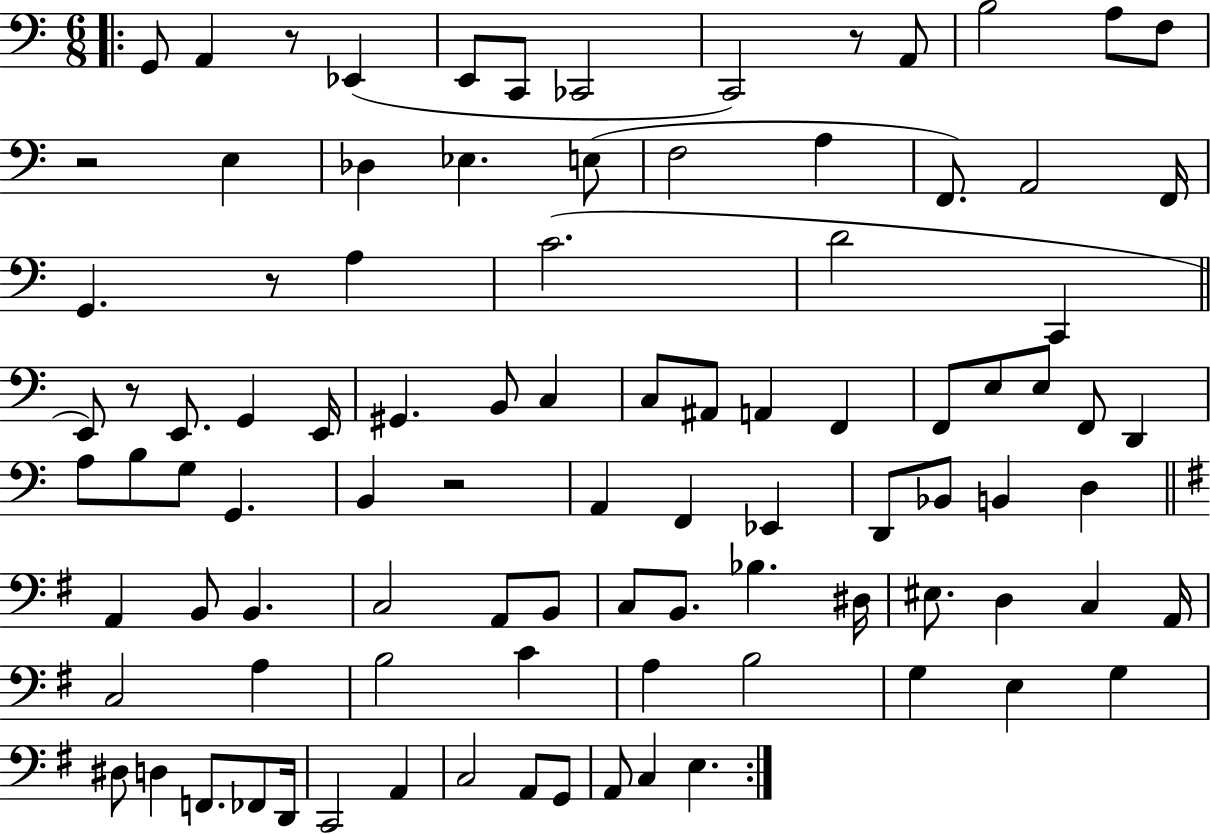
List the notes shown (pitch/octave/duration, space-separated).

G2/e A2/q R/e Eb2/q E2/e C2/e Cb2/h C2/h R/e A2/e B3/h A3/e F3/e R/h E3/q Db3/q Eb3/q. E3/e F3/h A3/q F2/e. A2/h F2/s G2/q. R/e A3/q C4/h. D4/h C2/q E2/e R/e E2/e. G2/q E2/s G#2/q. B2/e C3/q C3/e A#2/e A2/q F2/q F2/e E3/e E3/e F2/e D2/q A3/e B3/e G3/e G2/q. B2/q R/h A2/q F2/q Eb2/q D2/e Bb2/e B2/q D3/q A2/q B2/e B2/q. C3/h A2/e B2/e C3/e B2/e. Bb3/q. D#3/s E#3/e. D3/q C3/q A2/s C3/h A3/q B3/h C4/q A3/q B3/h G3/q E3/q G3/q D#3/e D3/q F2/e. Fb2/e D2/s C2/h A2/q C3/h A2/e G2/e A2/e C3/q E3/q.